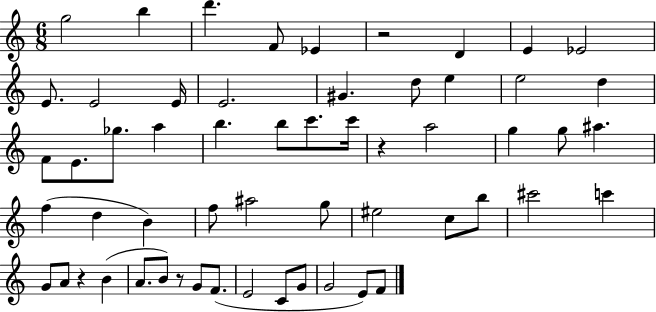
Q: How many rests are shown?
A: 4